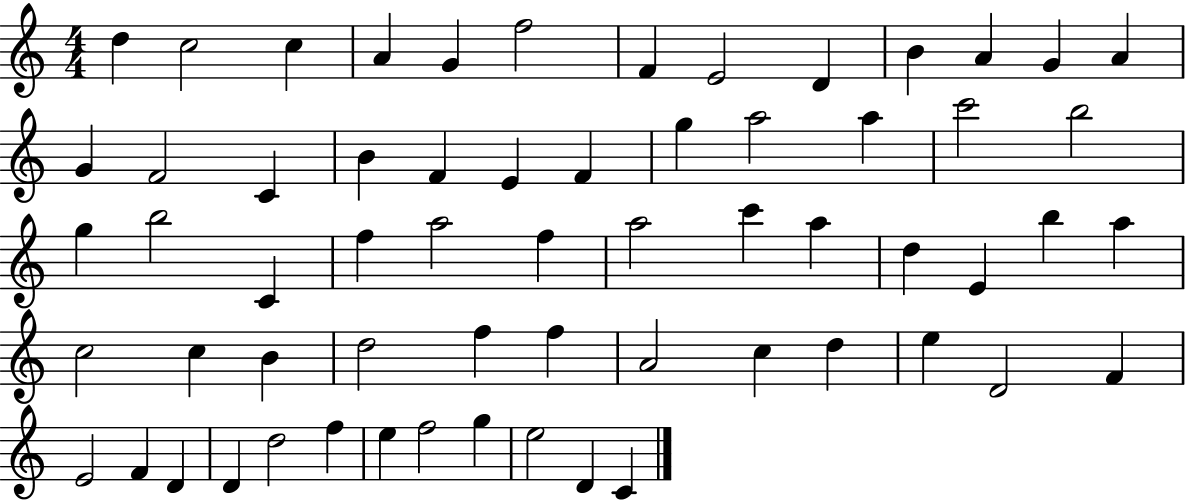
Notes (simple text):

D5/q C5/h C5/q A4/q G4/q F5/h F4/q E4/h D4/q B4/q A4/q G4/q A4/q G4/q F4/h C4/q B4/q F4/q E4/q F4/q G5/q A5/h A5/q C6/h B5/h G5/q B5/h C4/q F5/q A5/h F5/q A5/h C6/q A5/q D5/q E4/q B5/q A5/q C5/h C5/q B4/q D5/h F5/q F5/q A4/h C5/q D5/q E5/q D4/h F4/q E4/h F4/q D4/q D4/q D5/h F5/q E5/q F5/h G5/q E5/h D4/q C4/q